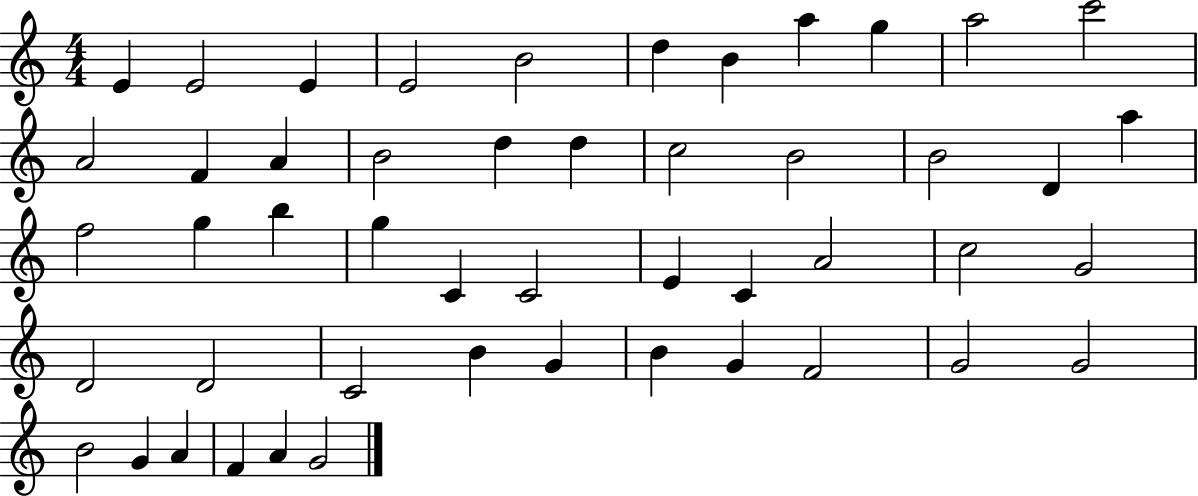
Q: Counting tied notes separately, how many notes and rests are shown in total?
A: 49